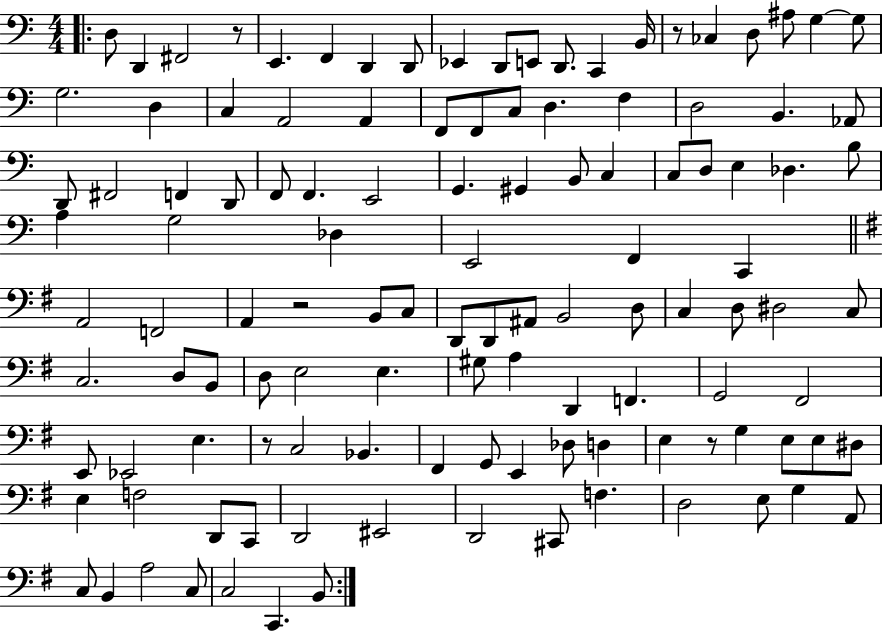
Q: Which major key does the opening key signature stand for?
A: C major